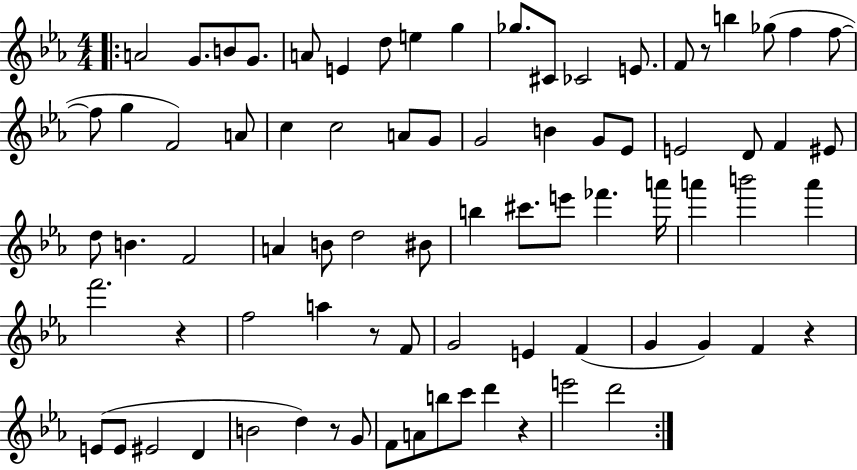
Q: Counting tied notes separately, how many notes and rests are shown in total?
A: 79